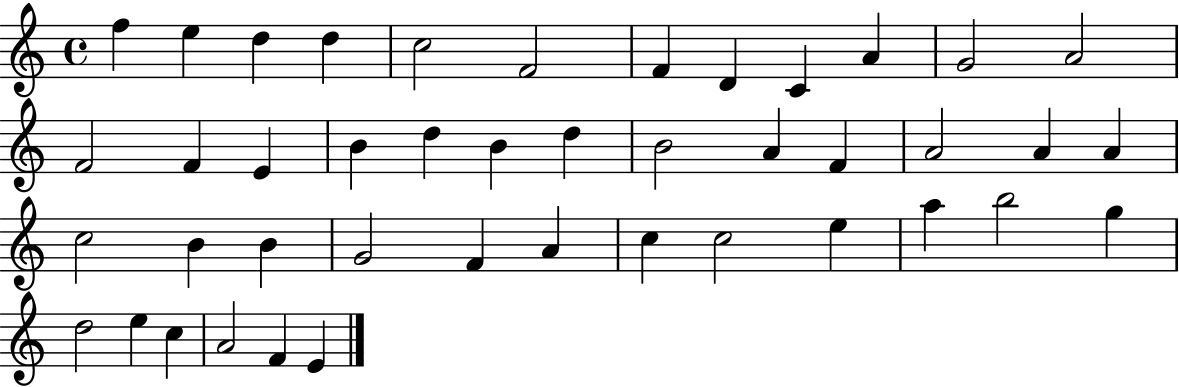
{
  \clef treble
  \time 4/4
  \defaultTimeSignature
  \key c \major
  f''4 e''4 d''4 d''4 | c''2 f'2 | f'4 d'4 c'4 a'4 | g'2 a'2 | \break f'2 f'4 e'4 | b'4 d''4 b'4 d''4 | b'2 a'4 f'4 | a'2 a'4 a'4 | \break c''2 b'4 b'4 | g'2 f'4 a'4 | c''4 c''2 e''4 | a''4 b''2 g''4 | \break d''2 e''4 c''4 | a'2 f'4 e'4 | \bar "|."
}